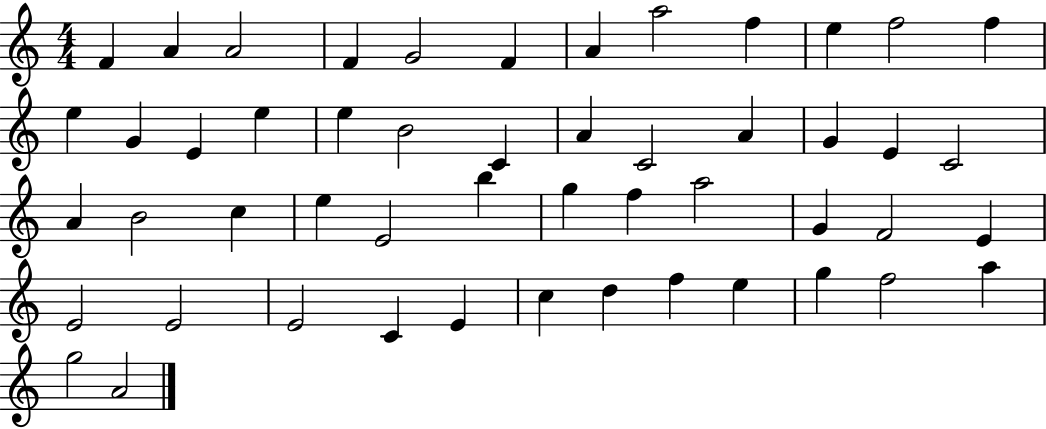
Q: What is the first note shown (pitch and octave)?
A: F4